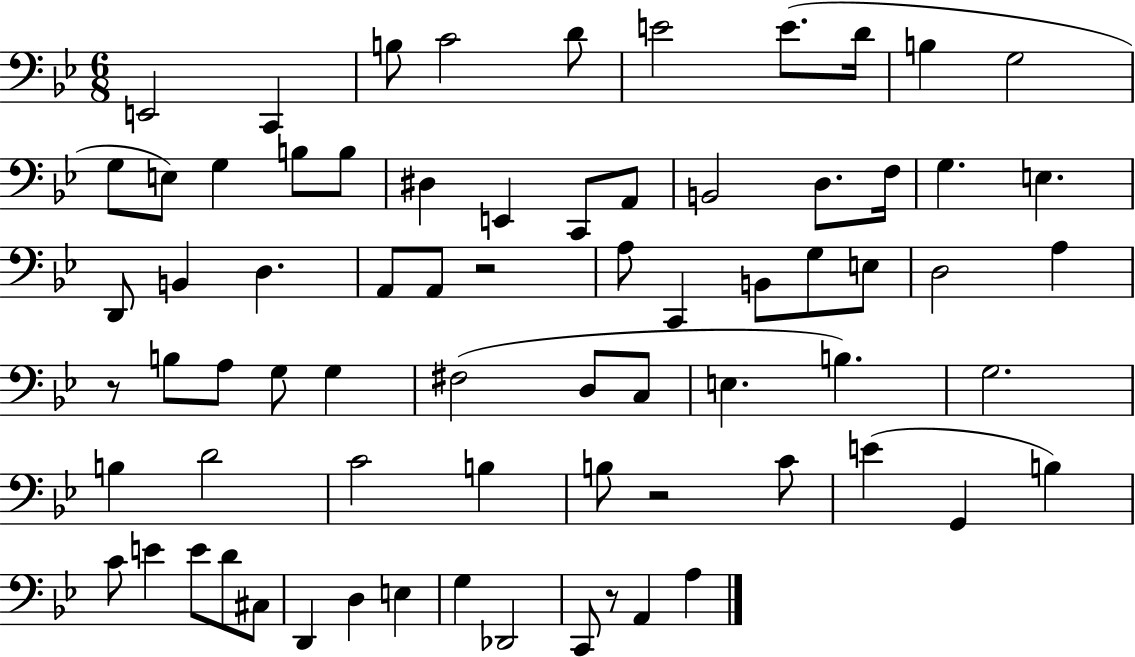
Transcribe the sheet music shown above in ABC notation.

X:1
T:
M:6/8
L:1/8
K:Bb clef=bass
=E,,4 C,,2 | =B, C4 D | =E4 (=E3/2 D/2 | =B,2 G,4 |
G, =E,) G,2 =B, =B, | ^D,2 =E,,2 C,, A,, | =B,,4 D,3/2 F,/2 | G,3 =E,3 |
D,, =B,,2 D,3 | A,, A,, z4 | A, C,,2 =B,, G, =E, | D,4 A,2 |
z =B, A, G, G,2 | (^F,4 D, C, | =E,3 =B,3) | G,6 |
=B,2 D4 | C4 =B,2 | =B, z4 C | (=E2 G,,2 =B,2) |
C =E2 =E D ^C, | D,,2 D,2 =E,2 | G,2 _D,,4 | C,, z A,,2 A,2 |]